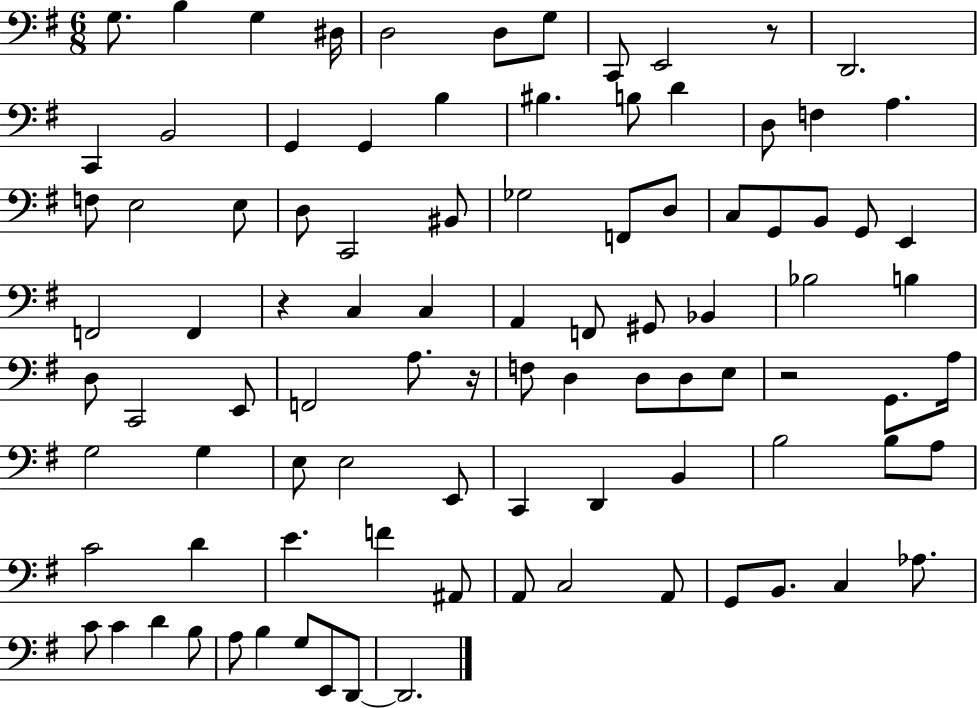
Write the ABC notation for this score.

X:1
T:
M:6/8
L:1/8
K:G clef=bass
G,3/2 B,2 G,2 ^D,/2 | D,4 D, G, | C,, E,,4 z | D,,6 |
C,,2 B,,4 | G,,2 G,,2 B,2 | ^B,3 =B, D2 | D, =F,2 A,3 |
=F, E,4 E, | D, C,,4 ^B,, | _G,4 =F,, D, | C, G,, B,, G,, E,,2 |
=F,,4 =F,,2 | z2 C,2 C,2 | A,,2 =F,, ^G,, _B,,2 | _B,4 =B,2 |
D, C,,4 E,, | =F,,4 A,3/2 z/2 | =F, D,2 D, D, E, | z4 G,,3/2 A,/2 |
G,4 G,2 | E, E,4 E,, | C,,2 D,,2 B,,2 | B,4 B, A, |
C4 D2 | E3 =F2 ^A,, | A,, C,4 A,, | G,, B,,3/2 C,2 _A,3/2 |
C C2 D2 B, | A, B,2 G, E,, D,,- | D,,6 |]